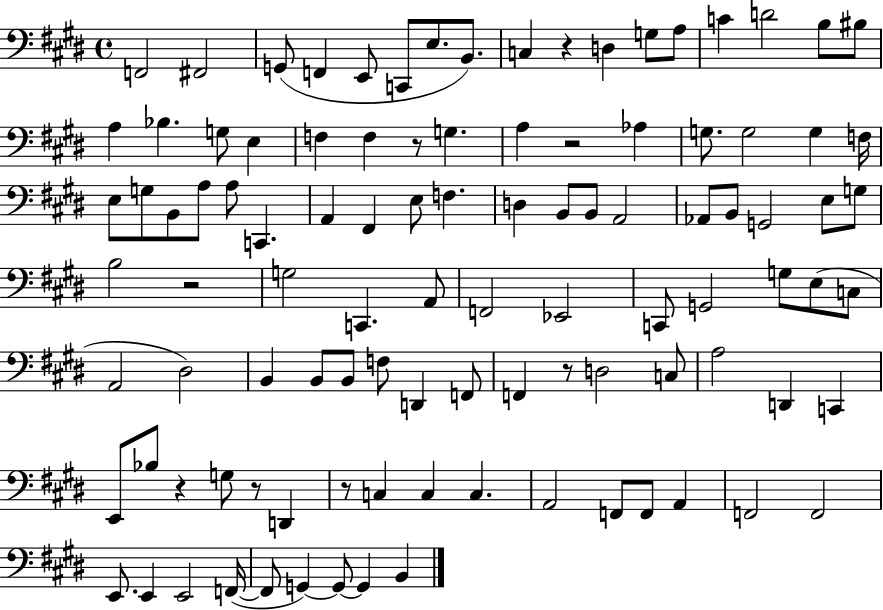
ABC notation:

X:1
T:
M:C
L:1/8
K:E clef=bass
=F,,4 ^F,,4 | (=G,, =F,,2 E,, =C,, E,3/2 B,,3/2) | =C,2 z2 =D,2 =G, A, | =C2 =D4 B, ^B, |
A,2 _B,3 =G, E,2 | =F,2 =F,2 z =G,3 | A,2 z4 _A,2 | =G,3/2 =G,4 =G,2 =F,/2 |
E, =G, B,, A, A, =C,,3 | A,,2 F,,2 E, =F,3 | =D,2 B,, B,, A,,4 | _A,, B,, =G,,4 E, =G, |
B,4 z4 | =G,4 =C,,3 A,, | =F,,4 _E,,4 | =C,, =G,,4 =G, (E, =C, |
A,,4 D,4) | B,,2 B,, B,, =F, =D,,2 =F,, | =F,,2 z =D,4 =C, | A,4 =D,,2 =C,,2 |
E,, _B, z2 =G, z =D,,2 | z =C,2 =C,2 =C,3 | A,,4 =F,, =F,, A,,2 | =F,,4 =F,,4 |
E,,3/2 E,,2 E,,4 (=F,,/2- | =F,, =G,,2-) =G,,- =G,,2 B,,2 |]